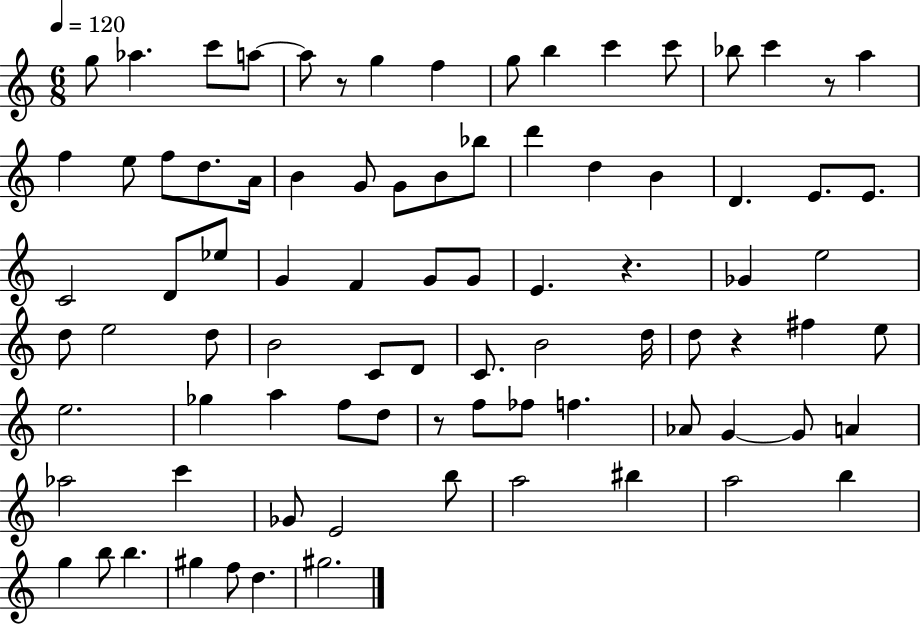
X:1
T:
M:6/8
L:1/8
Q:1/4=120
K:C
g _a3 c' =a- | a z g2 f2 | g b2 c'2 c' | _b c'2 z a2 |
f2 e f d3/2 A/2 | B2 G G B _b | d'2 d2 B2 | D3 E3/2 E3/2 |
C4 D _e | G2 F2 G G | E3 z3 | _G2 e4 |
d e4 d | B4 C D | C3/2 B4 d/2 | d z2 ^f2 e |
e6 | _g2 a2 f d | z f _f =f3 | _A G2- G =A2 |
_a4 c'2 | _G E4 b | a4 ^b2 | a4 b2 |
g2 b b3 | ^g2 f d3 | ^g6 |]